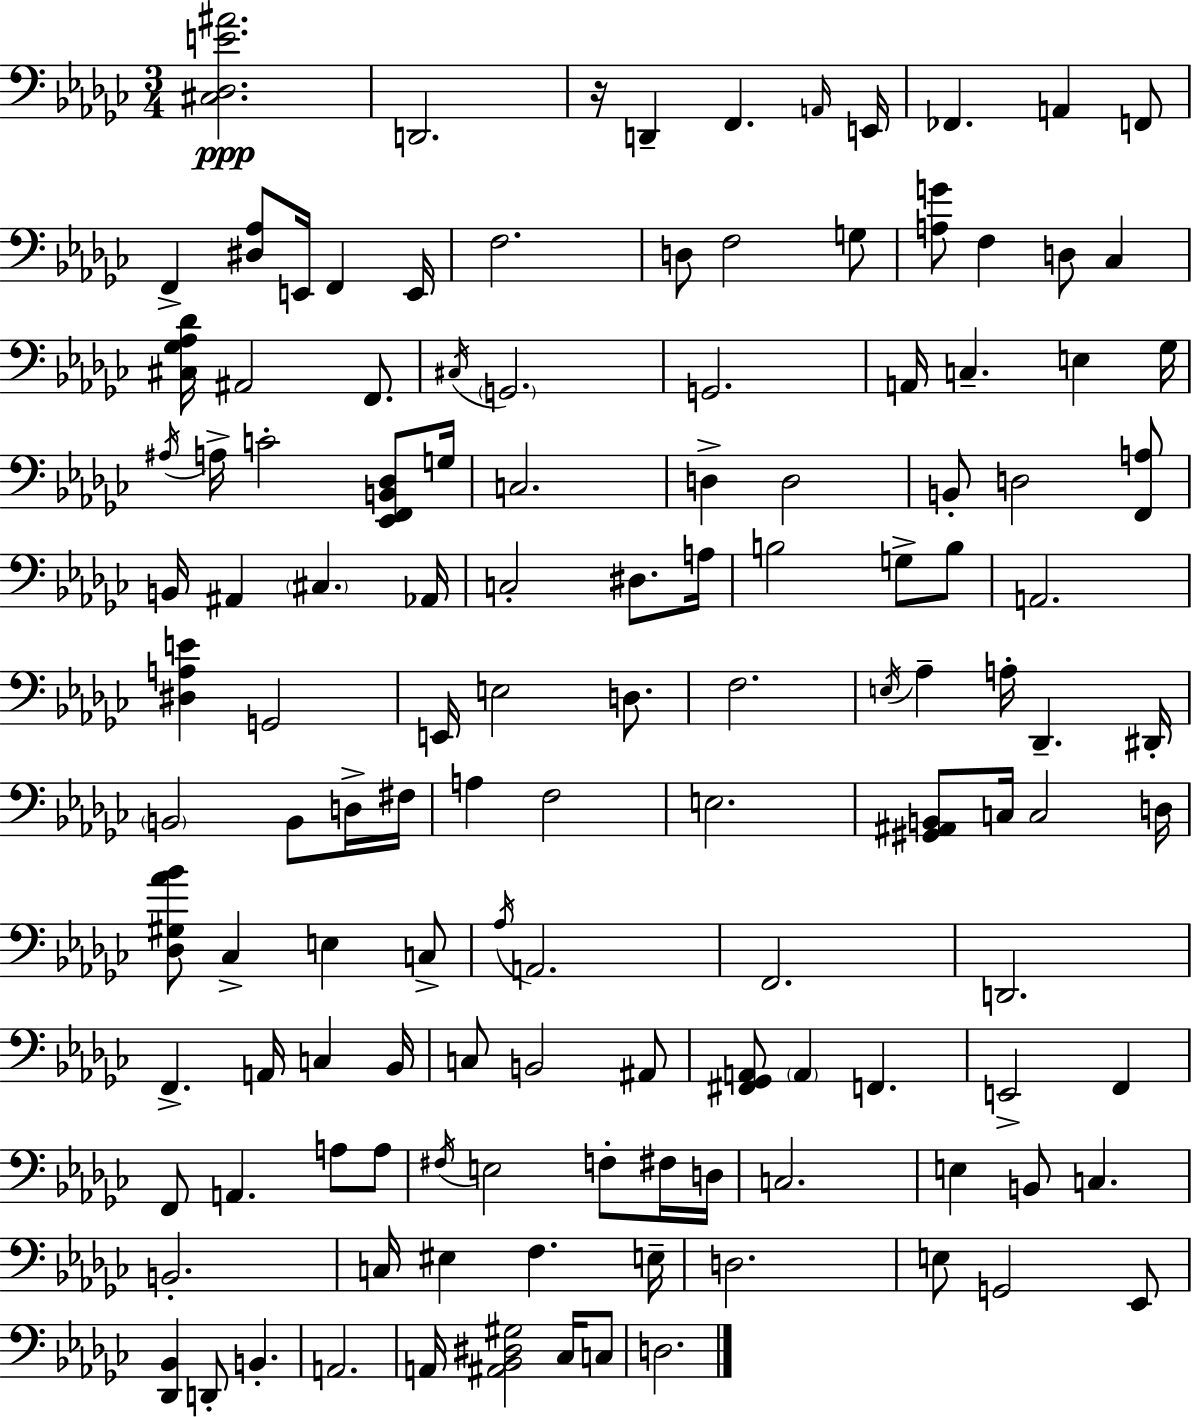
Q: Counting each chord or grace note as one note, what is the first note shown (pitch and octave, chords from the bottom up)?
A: [C#3,Db3,E4,A#4]